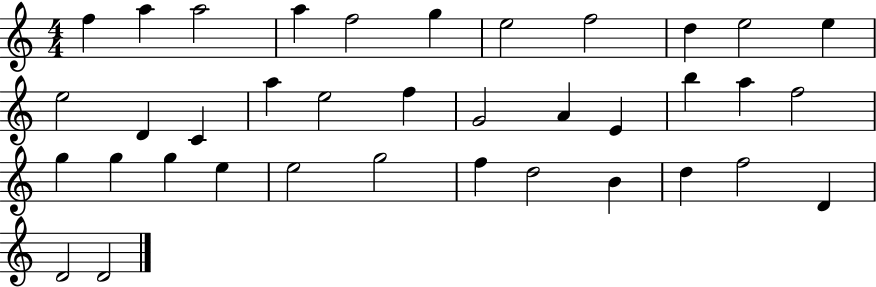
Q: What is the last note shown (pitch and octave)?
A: D4